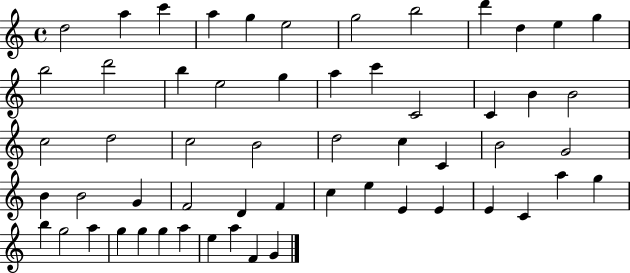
X:1
T:
M:C
L:1/8
K:C
d4 a2 c'2 | a2 g2 e4 | g4 b4 | d'2 d2 e2 g2 |
b4 d'4 | b2 e4 g2 | a2 c'2 C4 | C2 B2 B4 |
c4 d4 | c4 B4 | d4 c2 C2 | B4 G4 |
B2 B4 G2 | F4 D2 F2 | c2 e2 E2 E2 | E2 C2 a2 g2 |
b2 g4 a2 | g2 g2 g2 a2 | e2 a2 F2 G2 |]